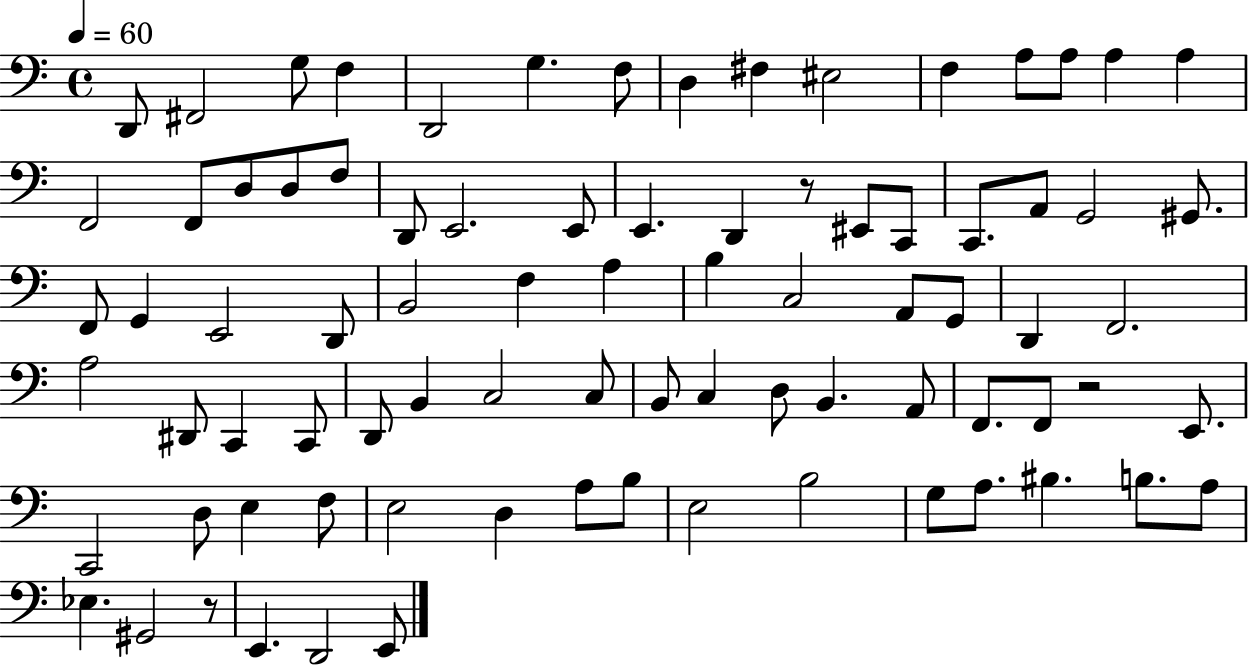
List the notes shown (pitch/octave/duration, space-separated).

D2/e F#2/h G3/e F3/q D2/h G3/q. F3/e D3/q F#3/q E#3/h F3/q A3/e A3/e A3/q A3/q F2/h F2/e D3/e D3/e F3/e D2/e E2/h. E2/e E2/q. D2/q R/e E#2/e C2/e C2/e. A2/e G2/h G#2/e. F2/e G2/q E2/h D2/e B2/h F3/q A3/q B3/q C3/h A2/e G2/e D2/q F2/h. A3/h D#2/e C2/q C2/e D2/e B2/q C3/h C3/e B2/e C3/q D3/e B2/q. A2/e F2/e. F2/e R/h E2/e. C2/h D3/e E3/q F3/e E3/h D3/q A3/e B3/e E3/h B3/h G3/e A3/e. B#3/q. B3/e. A3/e Eb3/q. G#2/h R/e E2/q. D2/h E2/e